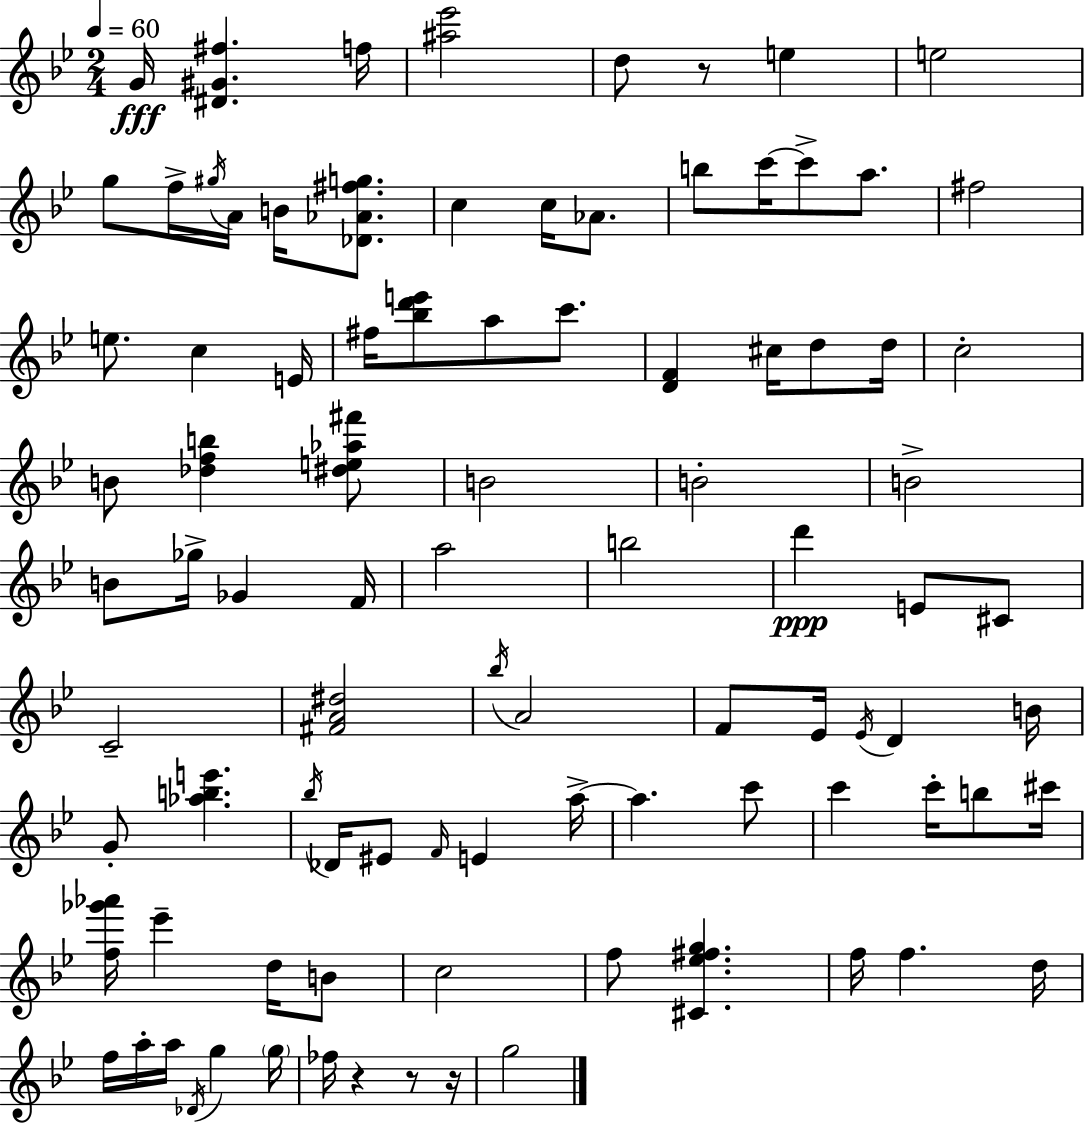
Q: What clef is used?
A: treble